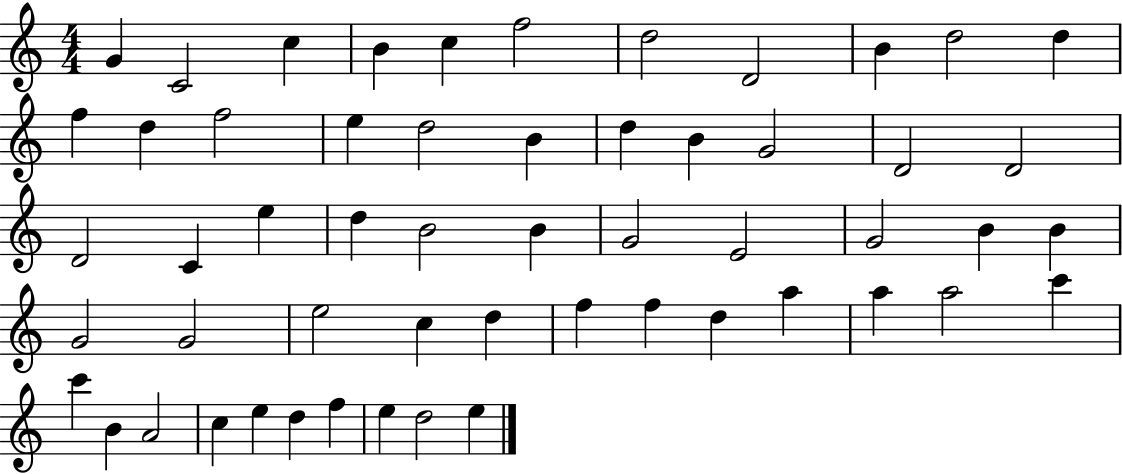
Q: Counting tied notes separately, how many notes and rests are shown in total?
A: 55